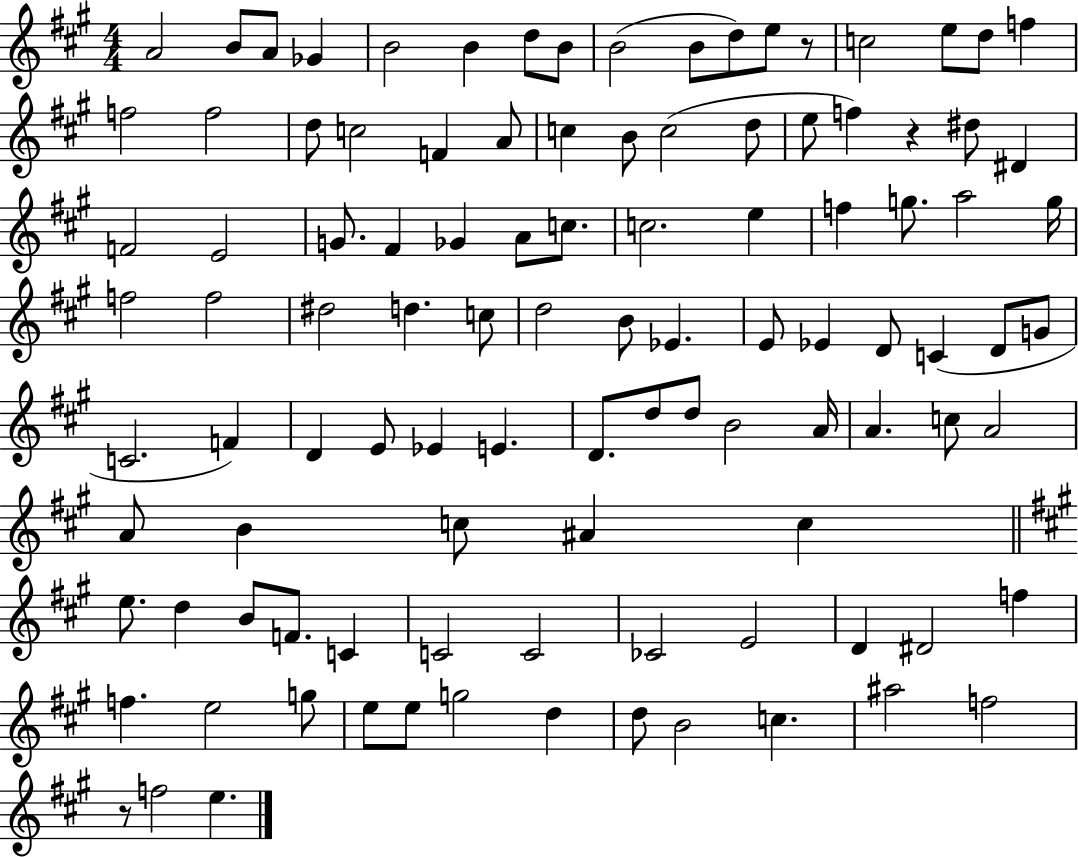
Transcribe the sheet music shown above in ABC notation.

X:1
T:
M:4/4
L:1/8
K:A
A4 B A _G2 | B4 B2 d B | (B4 B d) e z | =c4 e d =f2 |
=f4 =f4 | d =c4 =F2 A | =c2 B (=c4 d | e =f2) z2 ^d ^D2 |
=F4 E4 | =G3/2 F2 _G2 A =c3/2 | =c6 e2 | =f2 =g3/2 a4 =g/2 |
=f4 =f4 | ^d4 =d3 =c | d4 B _E3 | E _E2 D (=C2 D =G |
=C6 =F2) | D2 E _E2 =E3 | D3/2 d d B4 A/2 | A3 =c A4 |
A B2 =c ^A2 =c2 ||
K:A
e3/2 d2 B =F3/2 =C2 | =C4 =C4 | _C4 E4 | D2 ^D4 =f2 |
=f3 e4 =g | e e =g4 d2 | d B4 =c3 | ^a4 =f4 |
z =f4 e3 |]